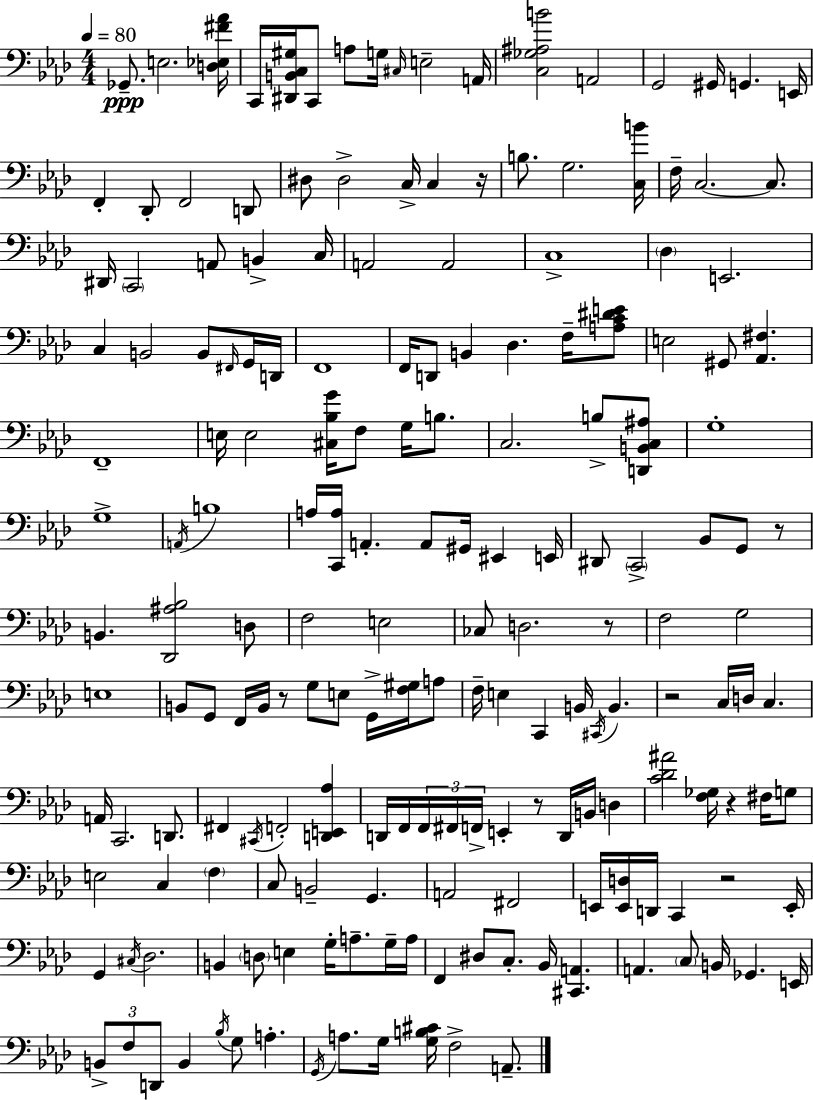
X:1
T:
M:4/4
L:1/8
Q:1/4=80
K:Ab clef=bass
!ppp!!tenuto!_G,,3/2 =E,6 [=D,_E,^FA]/2 | C,,/2 [^D,,=B,,C,^G,]/2 C,, =A, =G,/2 {^C,/2} !tenuto!=E,4 =A,,/2 | [C,_G,^A,=B]4 =A,,4 | G,,4 ^G,,/2 =G,,3 =E,,/2 |
.F,,2 .D,, F,,4 =D,, | ^D, !accent!^D,4 !accent!C,/2 C,2 z/2 | =B,3/2 G,6 [C,=B]/2 | !tenuto!F,/2 C,6- C,3/2 |
^D,,/2 C,,4 =A,, !accent!=B,,2 C,/2 | =A,,4 =A,,4 | !accent!C,8 | D,2 =E,,6 |
C,2 =B,,4 =B,, {^F,,/2} G,,/2 =D,,/2 | F,,8 | F,,/2 =D,, =B,,2 _D,3 !tenuto!F,/2 [=A,C^D=E] | =E,4 ^G,, [A,,^F,]3 |
!tenuto!F,,8 | =E,/2 =E,4 [^C,B,G]/2 F, G,/2 =B,3/2 | C,6 !accent!=B, [=D,,=B,,C,^A,] | .G,8 |
!accent!G,8 | {/=A,,/2} =B,8 | =A,/2 [C,,=A,]/2 .=A,,3 =A,, ^G,,/2 ^E,,2 =E,,/2 | ^D,, !accent!C,,4 B,, G,, z |
=B,,3 [D,,^A,_B,]4 =D, | F,4 =E,4 | _C, =D,6 z | F,4 G,4 |
=E,8 | =B,, G,, F,,/2 =B,,/2 z G, =E, !accent!G,,/2 [F,^G,]/2 =A, | !tenuto!F,/2 =E,2 C,,2 =B,,/2 {/^C,,/2} =B,,3 | z4 C,/2 =D,/2 C,3 |
=A,,/2 C,,6 =D,,3/2 | ^F,,2 {/^C,,/2} .=F,,4 [=D,,=E,,A,]2 | =D,,/2 F,,/2 (3F,,/2 ^F,,/2 !accent!=F,,/2 .=E,,2 z =D,,/2 =B,,/2 =D,2 | [CD^A]4 [F,_G,]/2 z2 ^F,/2 =G, |
=E,4 C,2 F,2 | C, !tenuto!=B,,4 G,,3 | =A,,4 ^F,,4 | =E,,/2 [=E,,=D,]/2 =D,,/2 C,,2 z4 .=E,,/2 |
G,,2 {/^C,/2} D,6 | =B,,2 =D, =E,2 .G,/2 !tenuto!=A,3/2 !tenuto!G,/2 =A,/2 | F,,2 ^D, .C,3/2 B,,/2 [^C,,=A,,]3 | =A,,3 C, =B,,/2 _G,,3 =E,,/2 |
(3!accent!=B,, F, =D,, =B,,2 {/_B,/2} G, .=A,3 | {/G,,/2} =A,3/2 G,/2 [G,=B,^C]/2 !accent!F,4 !tenuto!=A,,3/2 |]